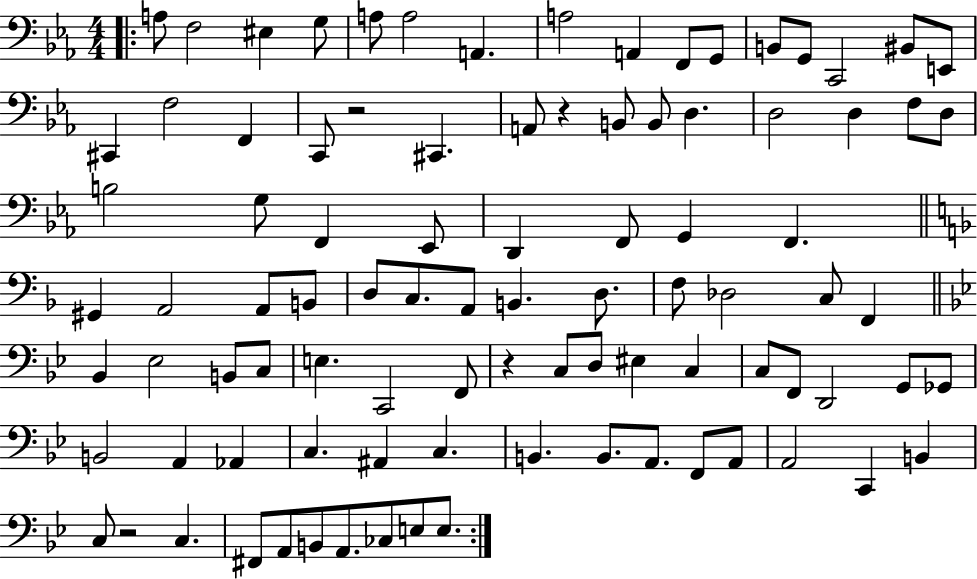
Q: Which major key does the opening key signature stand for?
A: Eb major